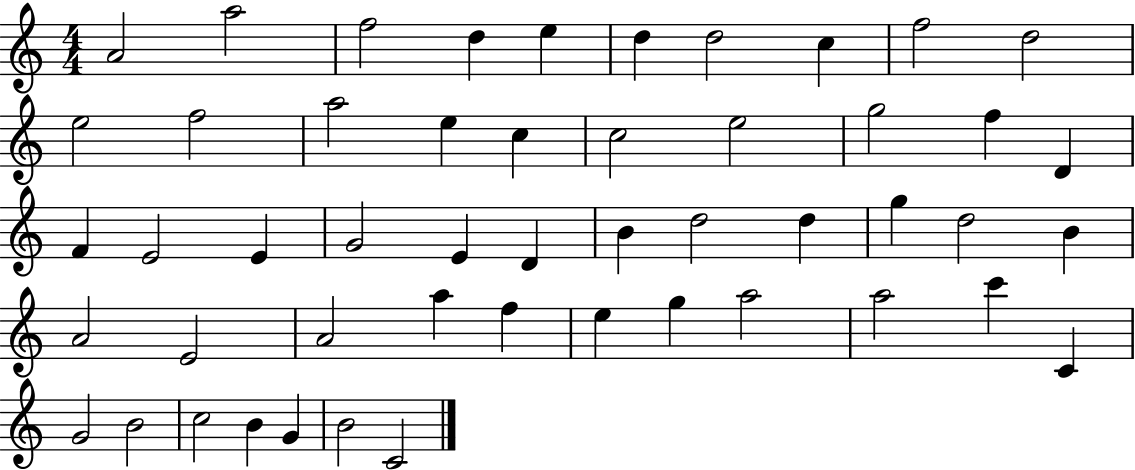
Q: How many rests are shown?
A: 0